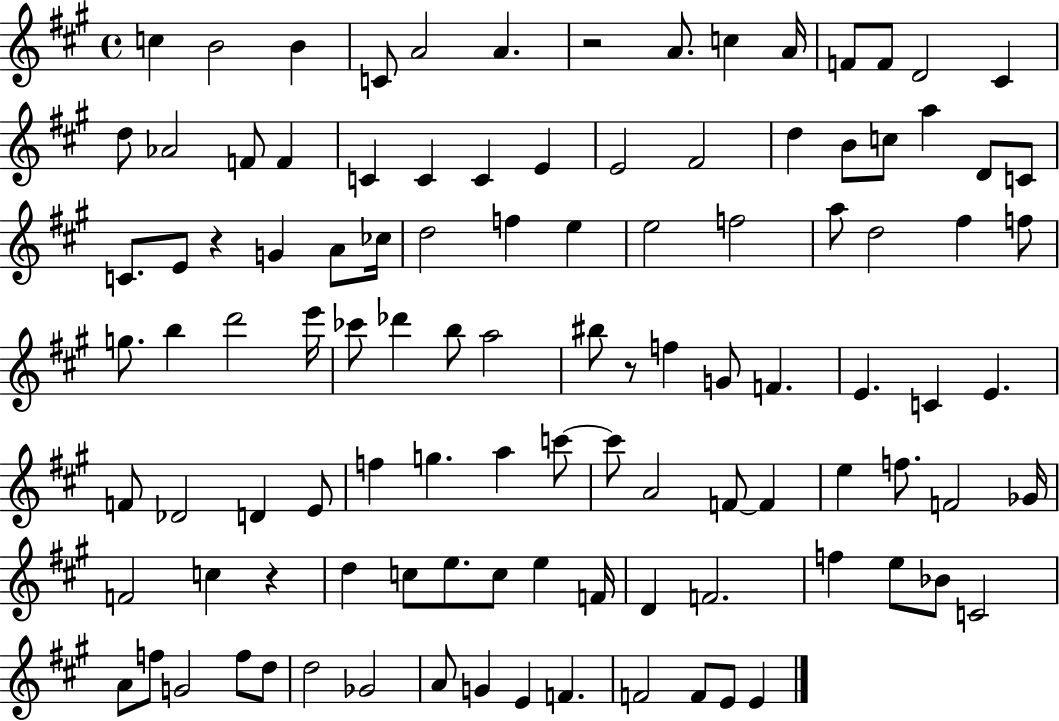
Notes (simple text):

C5/q B4/h B4/q C4/e A4/h A4/q. R/h A4/e. C5/q A4/s F4/e F4/e D4/h C#4/q D5/e Ab4/h F4/e F4/q C4/q C4/q C4/q E4/q E4/h F#4/h D5/q B4/e C5/e A5/q D4/e C4/e C4/e. E4/e R/q G4/q A4/e Cb5/s D5/h F5/q E5/q E5/h F5/h A5/e D5/h F#5/q F5/e G5/e. B5/q D6/h E6/s Cb6/e Db6/q B5/e A5/h B#5/e R/e F5/q G4/e F4/q. E4/q. C4/q E4/q. F4/e Db4/h D4/q E4/e F5/q G5/q. A5/q C6/e C6/e A4/h F4/e F4/q E5/q F5/e. F4/h Gb4/s F4/h C5/q R/q D5/q C5/e E5/e. C5/e E5/q F4/s D4/q F4/h. F5/q E5/e Bb4/e C4/h A4/e F5/e G4/h F5/e D5/e D5/h Gb4/h A4/e G4/q E4/q F4/q. F4/h F4/e E4/e E4/q